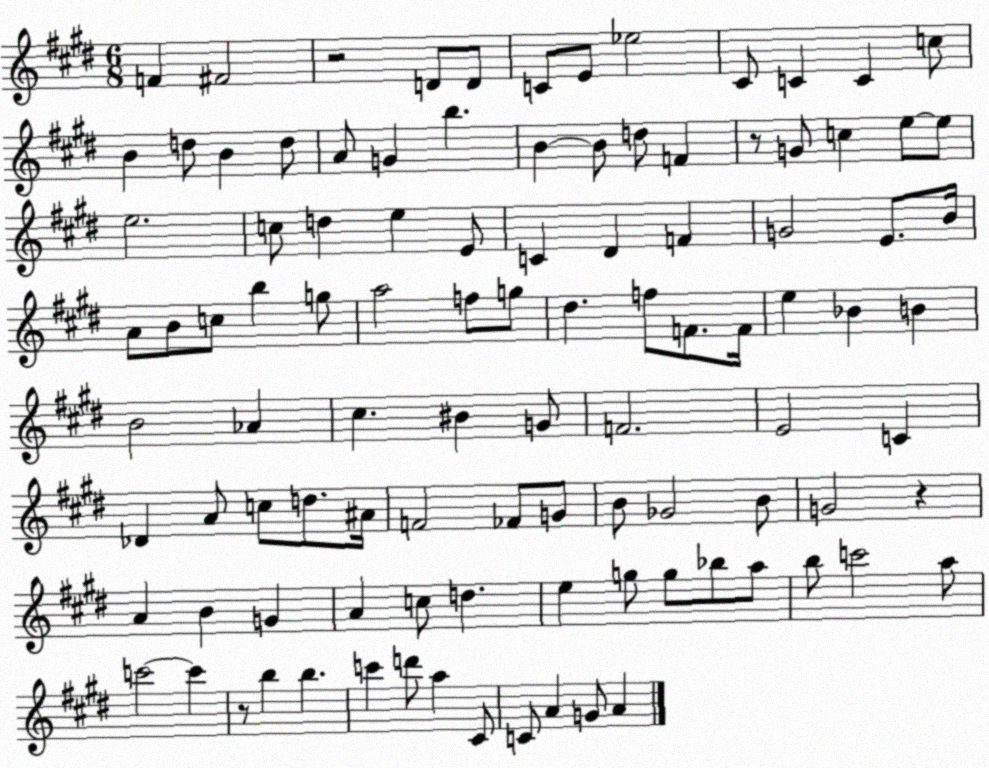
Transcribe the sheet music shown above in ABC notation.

X:1
T:
M:6/8
L:1/8
K:E
=F2 ^F4 | z4 =D =D | =C E _e4 | C =C2 =C2 =c |
B2 =d B2 =d | A =G2 b3 | B2- B =d =F2 | z =G =c2 e- e |
e6 | =c =d2 e2 E | =C2 D2 =F2 | =G4 E3/2 B/2 |
A B =c b2 =g | a4 =f =g | d3 =f =F3/2 =F/2 | e2 _B2 =B2 |
B4 _A2 | c3 ^B2 =G | =F6 | E4 =C2 |
_D2 A =c =d3/2 ^A/2 | =F4 _F =G | B _G4 B | =G4 z2 |
A2 B2 =G2 | A2 =c =d3 | e2 =g =g _b a | b =c'4 a |
=c'4- =c'2 | z b2 b3 | =c'2 =d' a2 ^C | =C A2 =G A2 |]